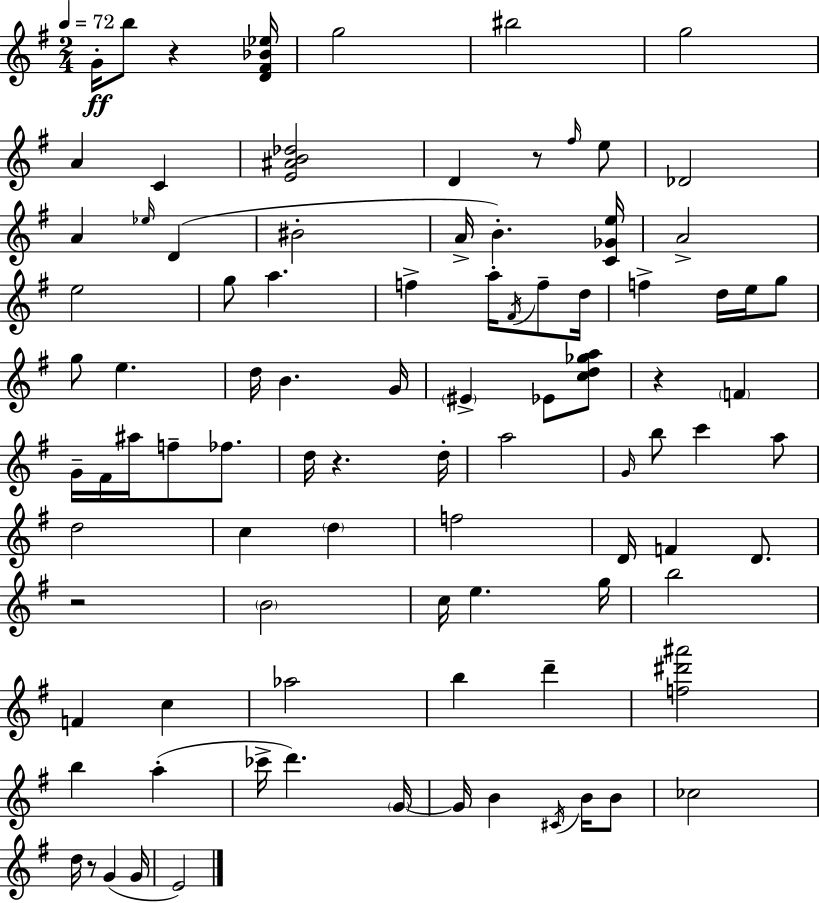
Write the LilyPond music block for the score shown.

{
  \clef treble
  \numericTimeSignature
  \time 2/4
  \key g \major
  \tempo 4 = 72
  g'16-.\ff b''8 r4 <d' fis' bes' ees''>16 | g''2 | bis''2 | g''2 | \break a'4 c'4 | <e' ais' b' des''>2 | d'4 r8 \grace { fis''16 } e''8 | des'2 | \break a'4 \grace { ees''16 }( d'4 | bis'2-. | a'16-> b'4.-.) <c' ges' e''>16 | a'2-> | \break e''2 | g''8 a''4. | f''4-> a''16-. \acciaccatura { fis'16 } f''8-- d''16 | f''4-> d''16 e''16 g''8 | \break g''8 e''4. | d''16 b'4. g'16 | \parenthesize eis'4-> ees'8 <c'' d'' ges'' a''>8 | r4 \parenthesize f'4 | \break g'16-- fis'16 ais''16 f''8-- fes''8. | d''16 r4. d''16-. | a''2 | \grace { g'16 } b''8 c'''4 a''8 | \break d''2 | c''4 \parenthesize d''4 | f''2 | d'16 f'4 d'8. | \break r2 | \parenthesize b'2 | c''16 e''4. g''16 | b''2 | \break f'4 c''4 | aes''2 | b''4 d'''4-- | <f'' dis''' ais'''>2 | \break b''4 a''4-.( | ces'''16-> d'''4.) \parenthesize g'16~ | g'16 b'4 \acciaccatura { cis'16 } b'16 b'8 | ces''2 | \break d''16 r8 g'4( g'16 | e'2) | \bar "|."
}